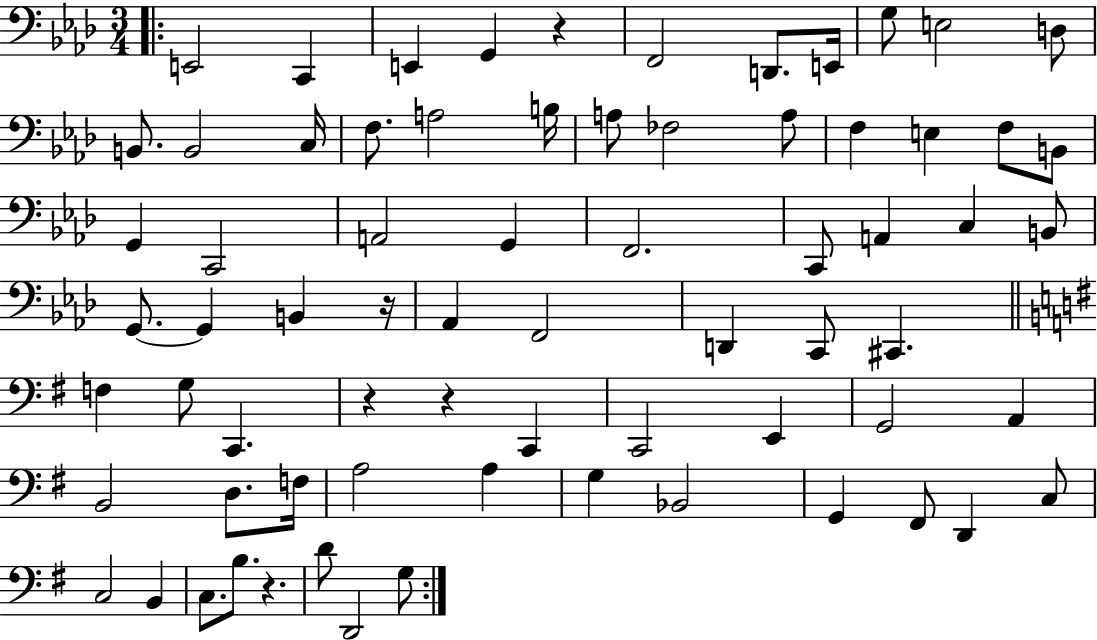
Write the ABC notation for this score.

X:1
T:
M:3/4
L:1/8
K:Ab clef=bass
|: =E,,4 C,,2 | =E,,2 G,,2 z2 | F,,4 =D,,3/2 =E,,/2 | G, =E,4 =D, |
=B,,3/2 =B,,4 C,/2 | F,3/2 =A,4 =B,/2 | =A, _F,4 =A, | F,2 =E,2 F, =B,, |
G,,2 C,,4 | =A,,4 G,,2 | F,,6 | C,, =A,,2 C,2 =B,, |
G,,3/2- G,,2 =B,,2 z/2 | A,,2 F,,4 | =D,,2 C,, ^C,,3 ||
K:G clef=bass
=F,2 G, C,,3 | z2 z2 C,,2 | C,,4 E,,2 | G,,4 A,,2 |
B,,4 D,3/2 =F,/2 | A,4 A,2 | G,2 _B,,4 | G,,2 F,, D,,2 C, |
C,4 B,,2 | C,3/2 B,3/2 z3 | D D,,4 G, :|